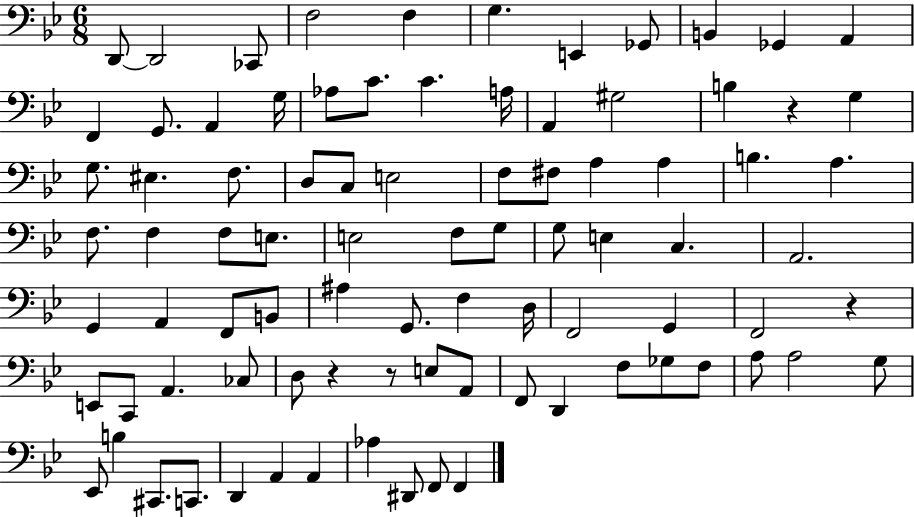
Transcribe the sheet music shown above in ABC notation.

X:1
T:
M:6/8
L:1/8
K:Bb clef=bass
D,,- D,,4 _C,, | F,4 F,2 | G,3 =E,,2 _G,, | =B,,2 _G,,2 A,,2 |
F,,2 G,,3/2 A,,2 G,/2 | _A, C3/2 C3 =A,/2 | A,,2 ^G,4 | =B,2 z2 G,2 |
G,3/2 ^E,3 F,3/2 | D, C, =E,4 | F, ^F, A,2 A,2 | =B,3 A,3 |
F,3/2 F,2 F, =E,3/2 | =E,4 F, G, | G, =E,2 C,3 | A,,6 |
G,,2 A,,2 F,, =B,, | ^A,2 G,,3/2 F,2 D,/2 | F,,4 G,,2 | F,,4 z2 |
=E,, C,, A,,3 _C, | D, z2 z =E, A,, | F,, D,,2 F, _G, F, | A, A,4 G, |
E,, =B,2 ^C,,3/2 =C,,3/2 | D,,2 A,,2 A,,2 | _A,2 ^D,, F,, F,,2 |]